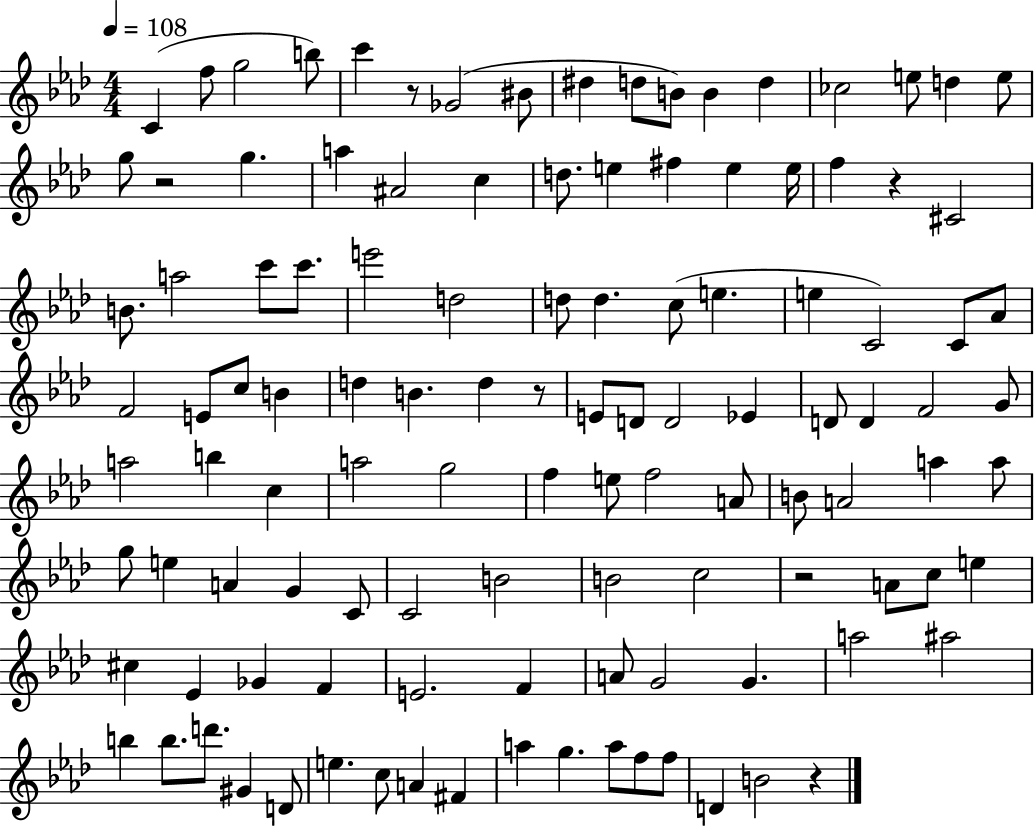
{
  \clef treble
  \numericTimeSignature
  \time 4/4
  \key aes \major
  \tempo 4 = 108
  c'4( f''8 g''2 b''8) | c'''4 r8 ges'2( bis'8 | dis''4 d''8 b'8) b'4 d''4 | ces''2 e''8 d''4 e''8 | \break g''8 r2 g''4. | a''4 ais'2 c''4 | d''8. e''4 fis''4 e''4 e''16 | f''4 r4 cis'2 | \break b'8. a''2 c'''8 c'''8. | e'''2 d''2 | d''8 d''4. c''8( e''4. | e''4 c'2) c'8 aes'8 | \break f'2 e'8 c''8 b'4 | d''4 b'4. d''4 r8 | e'8 d'8 d'2 ees'4 | d'8 d'4 f'2 g'8 | \break a''2 b''4 c''4 | a''2 g''2 | f''4 e''8 f''2 a'8 | b'8 a'2 a''4 a''8 | \break g''8 e''4 a'4 g'4 c'8 | c'2 b'2 | b'2 c''2 | r2 a'8 c''8 e''4 | \break cis''4 ees'4 ges'4 f'4 | e'2. f'4 | a'8 g'2 g'4. | a''2 ais''2 | \break b''4 b''8. d'''8. gis'4 d'8 | e''4. c''8 a'4 fis'4 | a''4 g''4. a''8 f''8 f''8 | d'4 b'2 r4 | \break \bar "|."
}